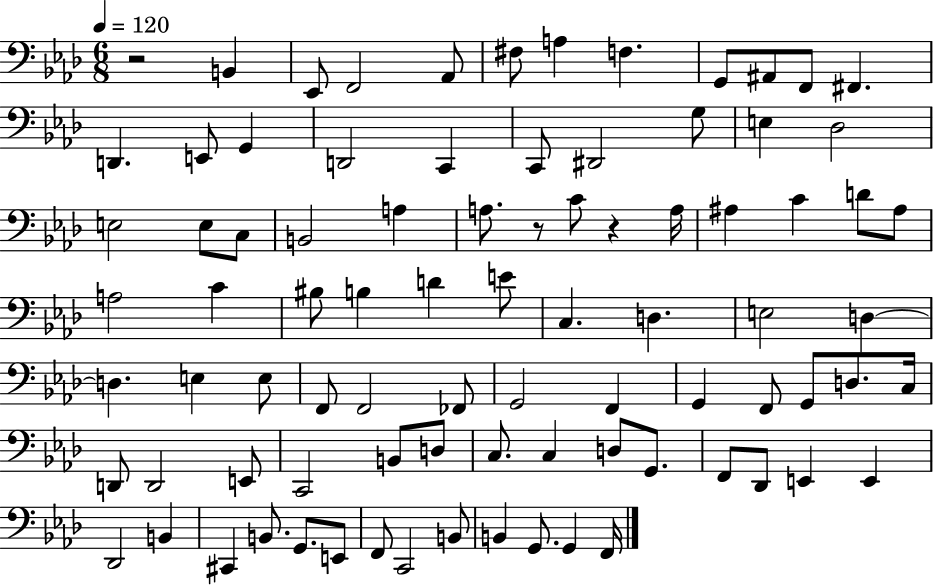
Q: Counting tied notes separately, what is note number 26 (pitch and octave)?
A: A3